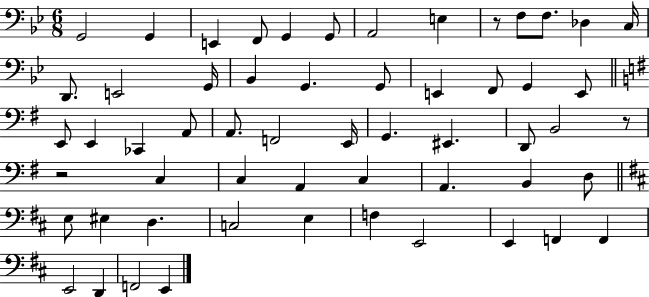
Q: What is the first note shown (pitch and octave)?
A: G2